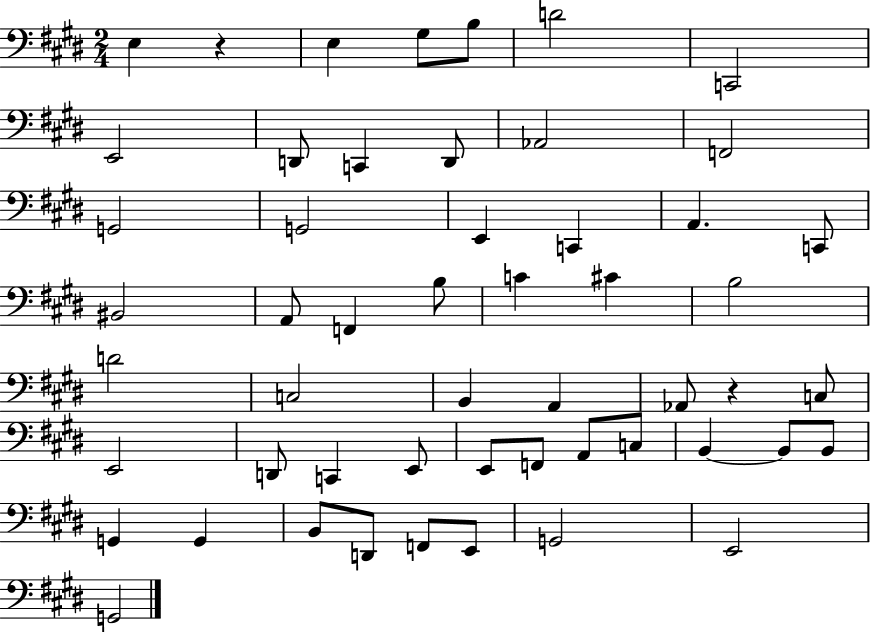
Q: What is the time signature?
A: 2/4